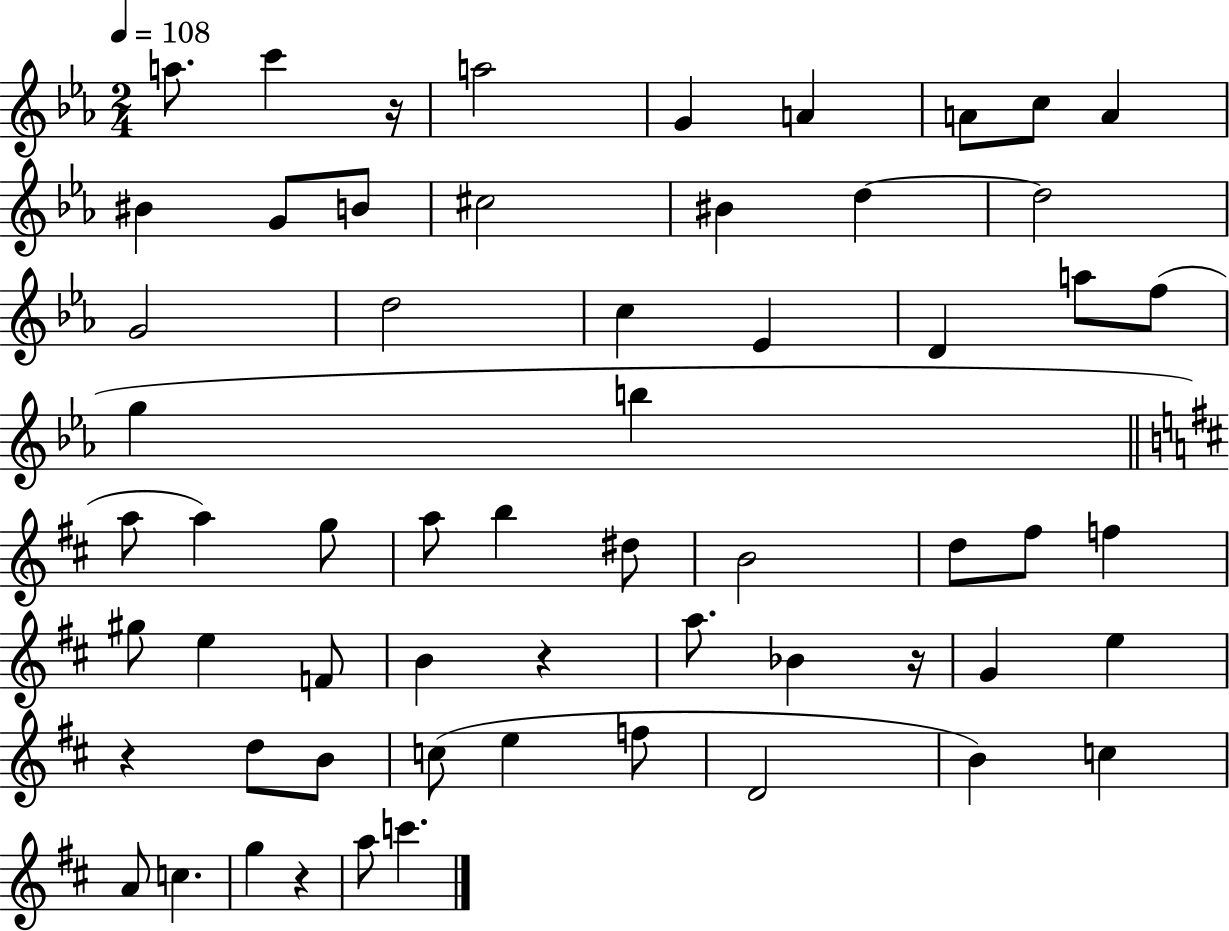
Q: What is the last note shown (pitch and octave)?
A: C6